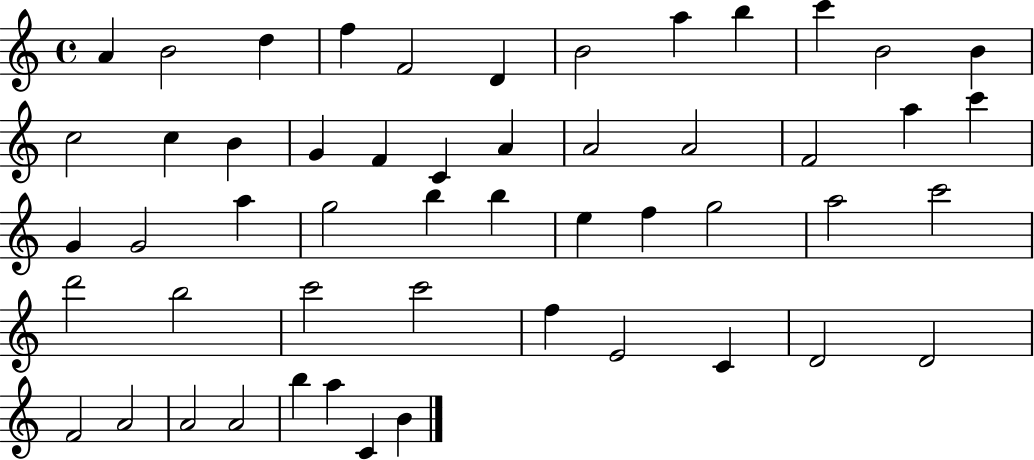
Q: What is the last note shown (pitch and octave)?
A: B4